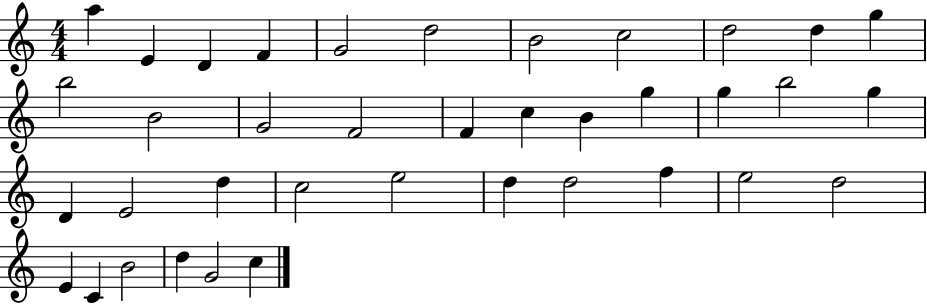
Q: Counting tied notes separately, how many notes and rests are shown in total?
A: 38